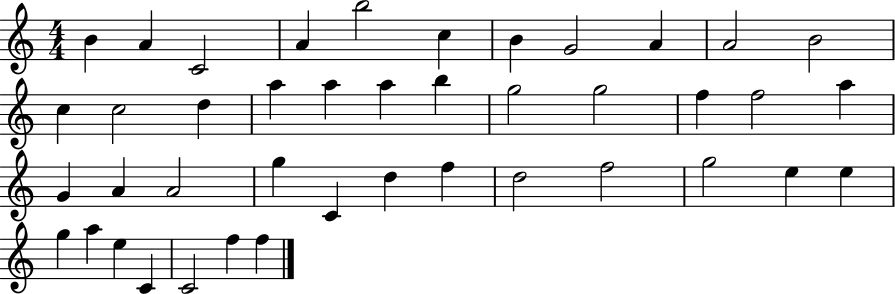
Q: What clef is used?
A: treble